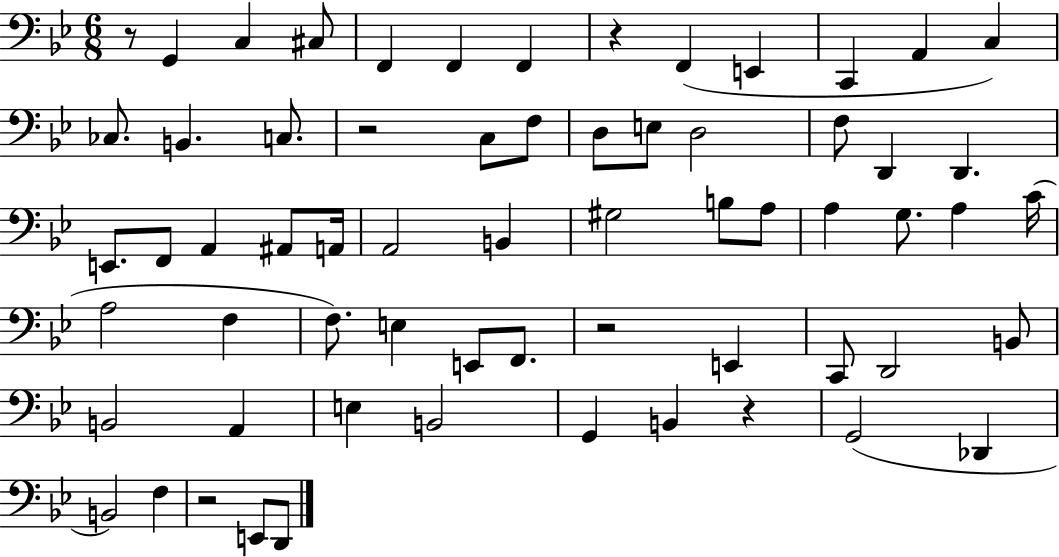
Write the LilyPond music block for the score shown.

{
  \clef bass
  \numericTimeSignature
  \time 6/8
  \key bes \major
  r8 g,4 c4 cis8 | f,4 f,4 f,4 | r4 f,4( e,4 | c,4 a,4 c4) | \break ces8. b,4. c8. | r2 c8 f8 | d8 e8 d2 | f8 d,4 d,4. | \break e,8. f,8 a,4 ais,8 a,16 | a,2 b,4 | gis2 b8 a8 | a4 g8. a4 c'16( | \break a2 f4 | f8.) e4 e,8 f,8. | r2 e,4 | c,8 d,2 b,8 | \break b,2 a,4 | e4 b,2 | g,4 b,4 r4 | g,2( des,4 | \break b,2) f4 | r2 e,8 d,8 | \bar "|."
}